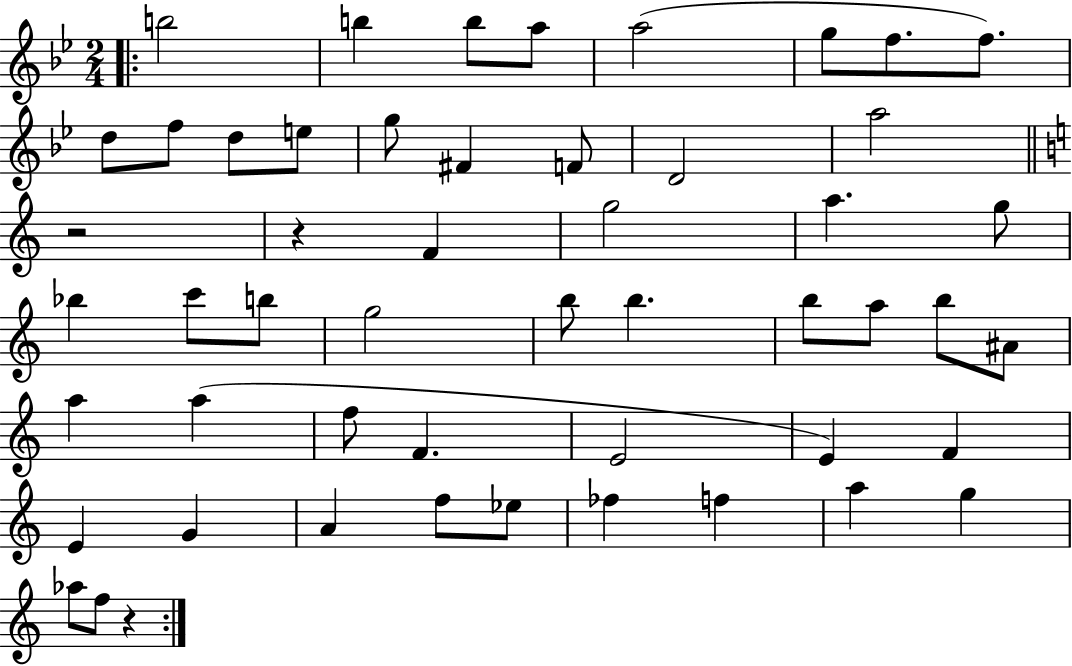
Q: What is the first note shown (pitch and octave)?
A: B5